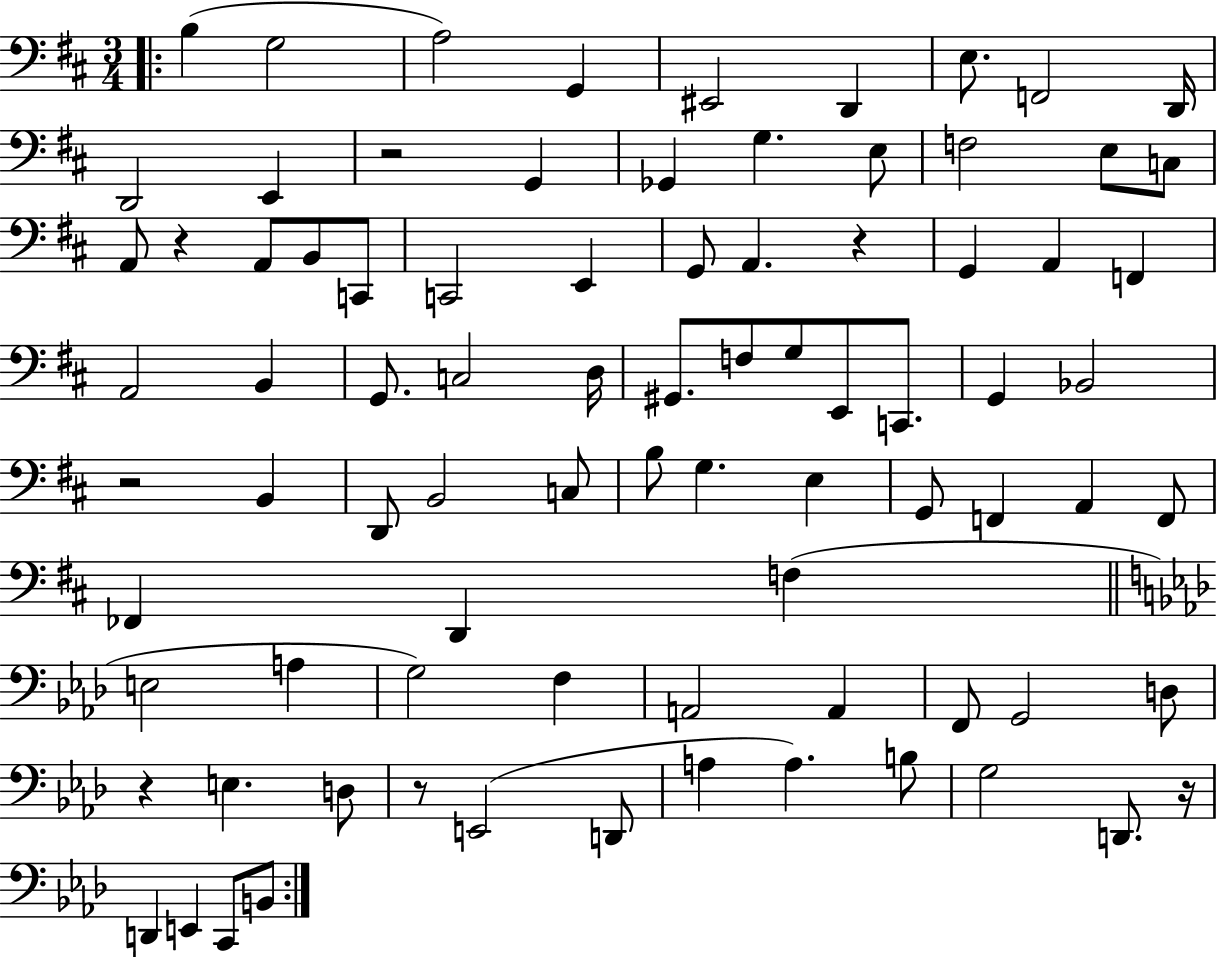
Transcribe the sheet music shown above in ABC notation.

X:1
T:
M:3/4
L:1/8
K:D clef=bass
|: (B,2 G,4 | A,4) G,,2 | ^E,,4 D,,2 | E,3/2 =F,,4 D,,/2 |
D,,4 E,,2 | z4 G,,2 | _G,,2 =G,3 E, | =F,4 E, =C, |
A,, z2 A,, B,, =C,, | =C,,4 E,,2 | G,, A,,3 z2 | G,,2 A,,2 =F,,2 |
A,,4 B,,2 | G,,3/2 =C,4 D,/2 | ^G,,3/2 =F, =G, E,, =C,,3/2 | G,,2 _B,,4 |
z4 B,,2 | D,, B,,4 =C, | B, G,3 E,2 | G,, =F,,2 A,,2 =F,, |
_F,,2 D,,2 (=F,2 ||
K:Ab clef=bass
=E,4 =A,2 | G,4) F,2 | =A,,4 =A,,2 | F,, G,,4 =D, |
z2 =E,3 =D, | z (=E,,4 =D,, | =A,2 =A,3) =B, | G,4 =D,,3/2 z/2 |
=D,,2 =E,,2 C,, =B,, :|